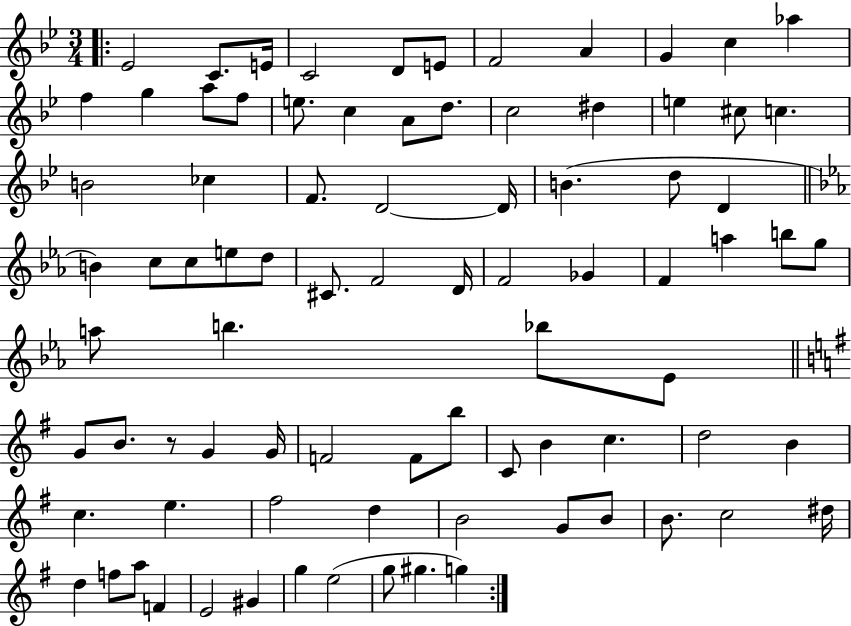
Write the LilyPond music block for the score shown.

{
  \clef treble
  \numericTimeSignature
  \time 3/4
  \key bes \major
  \repeat volta 2 { \bar ".|:" ees'2 c'8. e'16 | c'2 d'8 e'8 | f'2 a'4 | g'4 c''4 aes''4 | \break f''4 g''4 a''8 f''8 | e''8. c''4 a'8 d''8. | c''2 dis''4 | e''4 cis''8 c''4. | \break b'2 ces''4 | f'8. d'2~ d'16 | b'4.( d''8 d'4 | \bar "||" \break \key c \minor b'4) c''8 c''8 e''8 d''8 | cis'8. f'2 d'16 | f'2 ges'4 | f'4 a''4 b''8 g''8 | \break a''8 b''4. bes''8 ees'8 | \bar "||" \break \key g \major g'8 b'8. r8 g'4 g'16 | f'2 f'8 b''8 | c'8 b'4 c''4. | d''2 b'4 | \break c''4. e''4. | fis''2 d''4 | b'2 g'8 b'8 | b'8. c''2 dis''16 | \break d''4 f''8 a''8 f'4 | e'2 gis'4 | g''4 e''2( | g''8 gis''4. g''4) | \break }
}